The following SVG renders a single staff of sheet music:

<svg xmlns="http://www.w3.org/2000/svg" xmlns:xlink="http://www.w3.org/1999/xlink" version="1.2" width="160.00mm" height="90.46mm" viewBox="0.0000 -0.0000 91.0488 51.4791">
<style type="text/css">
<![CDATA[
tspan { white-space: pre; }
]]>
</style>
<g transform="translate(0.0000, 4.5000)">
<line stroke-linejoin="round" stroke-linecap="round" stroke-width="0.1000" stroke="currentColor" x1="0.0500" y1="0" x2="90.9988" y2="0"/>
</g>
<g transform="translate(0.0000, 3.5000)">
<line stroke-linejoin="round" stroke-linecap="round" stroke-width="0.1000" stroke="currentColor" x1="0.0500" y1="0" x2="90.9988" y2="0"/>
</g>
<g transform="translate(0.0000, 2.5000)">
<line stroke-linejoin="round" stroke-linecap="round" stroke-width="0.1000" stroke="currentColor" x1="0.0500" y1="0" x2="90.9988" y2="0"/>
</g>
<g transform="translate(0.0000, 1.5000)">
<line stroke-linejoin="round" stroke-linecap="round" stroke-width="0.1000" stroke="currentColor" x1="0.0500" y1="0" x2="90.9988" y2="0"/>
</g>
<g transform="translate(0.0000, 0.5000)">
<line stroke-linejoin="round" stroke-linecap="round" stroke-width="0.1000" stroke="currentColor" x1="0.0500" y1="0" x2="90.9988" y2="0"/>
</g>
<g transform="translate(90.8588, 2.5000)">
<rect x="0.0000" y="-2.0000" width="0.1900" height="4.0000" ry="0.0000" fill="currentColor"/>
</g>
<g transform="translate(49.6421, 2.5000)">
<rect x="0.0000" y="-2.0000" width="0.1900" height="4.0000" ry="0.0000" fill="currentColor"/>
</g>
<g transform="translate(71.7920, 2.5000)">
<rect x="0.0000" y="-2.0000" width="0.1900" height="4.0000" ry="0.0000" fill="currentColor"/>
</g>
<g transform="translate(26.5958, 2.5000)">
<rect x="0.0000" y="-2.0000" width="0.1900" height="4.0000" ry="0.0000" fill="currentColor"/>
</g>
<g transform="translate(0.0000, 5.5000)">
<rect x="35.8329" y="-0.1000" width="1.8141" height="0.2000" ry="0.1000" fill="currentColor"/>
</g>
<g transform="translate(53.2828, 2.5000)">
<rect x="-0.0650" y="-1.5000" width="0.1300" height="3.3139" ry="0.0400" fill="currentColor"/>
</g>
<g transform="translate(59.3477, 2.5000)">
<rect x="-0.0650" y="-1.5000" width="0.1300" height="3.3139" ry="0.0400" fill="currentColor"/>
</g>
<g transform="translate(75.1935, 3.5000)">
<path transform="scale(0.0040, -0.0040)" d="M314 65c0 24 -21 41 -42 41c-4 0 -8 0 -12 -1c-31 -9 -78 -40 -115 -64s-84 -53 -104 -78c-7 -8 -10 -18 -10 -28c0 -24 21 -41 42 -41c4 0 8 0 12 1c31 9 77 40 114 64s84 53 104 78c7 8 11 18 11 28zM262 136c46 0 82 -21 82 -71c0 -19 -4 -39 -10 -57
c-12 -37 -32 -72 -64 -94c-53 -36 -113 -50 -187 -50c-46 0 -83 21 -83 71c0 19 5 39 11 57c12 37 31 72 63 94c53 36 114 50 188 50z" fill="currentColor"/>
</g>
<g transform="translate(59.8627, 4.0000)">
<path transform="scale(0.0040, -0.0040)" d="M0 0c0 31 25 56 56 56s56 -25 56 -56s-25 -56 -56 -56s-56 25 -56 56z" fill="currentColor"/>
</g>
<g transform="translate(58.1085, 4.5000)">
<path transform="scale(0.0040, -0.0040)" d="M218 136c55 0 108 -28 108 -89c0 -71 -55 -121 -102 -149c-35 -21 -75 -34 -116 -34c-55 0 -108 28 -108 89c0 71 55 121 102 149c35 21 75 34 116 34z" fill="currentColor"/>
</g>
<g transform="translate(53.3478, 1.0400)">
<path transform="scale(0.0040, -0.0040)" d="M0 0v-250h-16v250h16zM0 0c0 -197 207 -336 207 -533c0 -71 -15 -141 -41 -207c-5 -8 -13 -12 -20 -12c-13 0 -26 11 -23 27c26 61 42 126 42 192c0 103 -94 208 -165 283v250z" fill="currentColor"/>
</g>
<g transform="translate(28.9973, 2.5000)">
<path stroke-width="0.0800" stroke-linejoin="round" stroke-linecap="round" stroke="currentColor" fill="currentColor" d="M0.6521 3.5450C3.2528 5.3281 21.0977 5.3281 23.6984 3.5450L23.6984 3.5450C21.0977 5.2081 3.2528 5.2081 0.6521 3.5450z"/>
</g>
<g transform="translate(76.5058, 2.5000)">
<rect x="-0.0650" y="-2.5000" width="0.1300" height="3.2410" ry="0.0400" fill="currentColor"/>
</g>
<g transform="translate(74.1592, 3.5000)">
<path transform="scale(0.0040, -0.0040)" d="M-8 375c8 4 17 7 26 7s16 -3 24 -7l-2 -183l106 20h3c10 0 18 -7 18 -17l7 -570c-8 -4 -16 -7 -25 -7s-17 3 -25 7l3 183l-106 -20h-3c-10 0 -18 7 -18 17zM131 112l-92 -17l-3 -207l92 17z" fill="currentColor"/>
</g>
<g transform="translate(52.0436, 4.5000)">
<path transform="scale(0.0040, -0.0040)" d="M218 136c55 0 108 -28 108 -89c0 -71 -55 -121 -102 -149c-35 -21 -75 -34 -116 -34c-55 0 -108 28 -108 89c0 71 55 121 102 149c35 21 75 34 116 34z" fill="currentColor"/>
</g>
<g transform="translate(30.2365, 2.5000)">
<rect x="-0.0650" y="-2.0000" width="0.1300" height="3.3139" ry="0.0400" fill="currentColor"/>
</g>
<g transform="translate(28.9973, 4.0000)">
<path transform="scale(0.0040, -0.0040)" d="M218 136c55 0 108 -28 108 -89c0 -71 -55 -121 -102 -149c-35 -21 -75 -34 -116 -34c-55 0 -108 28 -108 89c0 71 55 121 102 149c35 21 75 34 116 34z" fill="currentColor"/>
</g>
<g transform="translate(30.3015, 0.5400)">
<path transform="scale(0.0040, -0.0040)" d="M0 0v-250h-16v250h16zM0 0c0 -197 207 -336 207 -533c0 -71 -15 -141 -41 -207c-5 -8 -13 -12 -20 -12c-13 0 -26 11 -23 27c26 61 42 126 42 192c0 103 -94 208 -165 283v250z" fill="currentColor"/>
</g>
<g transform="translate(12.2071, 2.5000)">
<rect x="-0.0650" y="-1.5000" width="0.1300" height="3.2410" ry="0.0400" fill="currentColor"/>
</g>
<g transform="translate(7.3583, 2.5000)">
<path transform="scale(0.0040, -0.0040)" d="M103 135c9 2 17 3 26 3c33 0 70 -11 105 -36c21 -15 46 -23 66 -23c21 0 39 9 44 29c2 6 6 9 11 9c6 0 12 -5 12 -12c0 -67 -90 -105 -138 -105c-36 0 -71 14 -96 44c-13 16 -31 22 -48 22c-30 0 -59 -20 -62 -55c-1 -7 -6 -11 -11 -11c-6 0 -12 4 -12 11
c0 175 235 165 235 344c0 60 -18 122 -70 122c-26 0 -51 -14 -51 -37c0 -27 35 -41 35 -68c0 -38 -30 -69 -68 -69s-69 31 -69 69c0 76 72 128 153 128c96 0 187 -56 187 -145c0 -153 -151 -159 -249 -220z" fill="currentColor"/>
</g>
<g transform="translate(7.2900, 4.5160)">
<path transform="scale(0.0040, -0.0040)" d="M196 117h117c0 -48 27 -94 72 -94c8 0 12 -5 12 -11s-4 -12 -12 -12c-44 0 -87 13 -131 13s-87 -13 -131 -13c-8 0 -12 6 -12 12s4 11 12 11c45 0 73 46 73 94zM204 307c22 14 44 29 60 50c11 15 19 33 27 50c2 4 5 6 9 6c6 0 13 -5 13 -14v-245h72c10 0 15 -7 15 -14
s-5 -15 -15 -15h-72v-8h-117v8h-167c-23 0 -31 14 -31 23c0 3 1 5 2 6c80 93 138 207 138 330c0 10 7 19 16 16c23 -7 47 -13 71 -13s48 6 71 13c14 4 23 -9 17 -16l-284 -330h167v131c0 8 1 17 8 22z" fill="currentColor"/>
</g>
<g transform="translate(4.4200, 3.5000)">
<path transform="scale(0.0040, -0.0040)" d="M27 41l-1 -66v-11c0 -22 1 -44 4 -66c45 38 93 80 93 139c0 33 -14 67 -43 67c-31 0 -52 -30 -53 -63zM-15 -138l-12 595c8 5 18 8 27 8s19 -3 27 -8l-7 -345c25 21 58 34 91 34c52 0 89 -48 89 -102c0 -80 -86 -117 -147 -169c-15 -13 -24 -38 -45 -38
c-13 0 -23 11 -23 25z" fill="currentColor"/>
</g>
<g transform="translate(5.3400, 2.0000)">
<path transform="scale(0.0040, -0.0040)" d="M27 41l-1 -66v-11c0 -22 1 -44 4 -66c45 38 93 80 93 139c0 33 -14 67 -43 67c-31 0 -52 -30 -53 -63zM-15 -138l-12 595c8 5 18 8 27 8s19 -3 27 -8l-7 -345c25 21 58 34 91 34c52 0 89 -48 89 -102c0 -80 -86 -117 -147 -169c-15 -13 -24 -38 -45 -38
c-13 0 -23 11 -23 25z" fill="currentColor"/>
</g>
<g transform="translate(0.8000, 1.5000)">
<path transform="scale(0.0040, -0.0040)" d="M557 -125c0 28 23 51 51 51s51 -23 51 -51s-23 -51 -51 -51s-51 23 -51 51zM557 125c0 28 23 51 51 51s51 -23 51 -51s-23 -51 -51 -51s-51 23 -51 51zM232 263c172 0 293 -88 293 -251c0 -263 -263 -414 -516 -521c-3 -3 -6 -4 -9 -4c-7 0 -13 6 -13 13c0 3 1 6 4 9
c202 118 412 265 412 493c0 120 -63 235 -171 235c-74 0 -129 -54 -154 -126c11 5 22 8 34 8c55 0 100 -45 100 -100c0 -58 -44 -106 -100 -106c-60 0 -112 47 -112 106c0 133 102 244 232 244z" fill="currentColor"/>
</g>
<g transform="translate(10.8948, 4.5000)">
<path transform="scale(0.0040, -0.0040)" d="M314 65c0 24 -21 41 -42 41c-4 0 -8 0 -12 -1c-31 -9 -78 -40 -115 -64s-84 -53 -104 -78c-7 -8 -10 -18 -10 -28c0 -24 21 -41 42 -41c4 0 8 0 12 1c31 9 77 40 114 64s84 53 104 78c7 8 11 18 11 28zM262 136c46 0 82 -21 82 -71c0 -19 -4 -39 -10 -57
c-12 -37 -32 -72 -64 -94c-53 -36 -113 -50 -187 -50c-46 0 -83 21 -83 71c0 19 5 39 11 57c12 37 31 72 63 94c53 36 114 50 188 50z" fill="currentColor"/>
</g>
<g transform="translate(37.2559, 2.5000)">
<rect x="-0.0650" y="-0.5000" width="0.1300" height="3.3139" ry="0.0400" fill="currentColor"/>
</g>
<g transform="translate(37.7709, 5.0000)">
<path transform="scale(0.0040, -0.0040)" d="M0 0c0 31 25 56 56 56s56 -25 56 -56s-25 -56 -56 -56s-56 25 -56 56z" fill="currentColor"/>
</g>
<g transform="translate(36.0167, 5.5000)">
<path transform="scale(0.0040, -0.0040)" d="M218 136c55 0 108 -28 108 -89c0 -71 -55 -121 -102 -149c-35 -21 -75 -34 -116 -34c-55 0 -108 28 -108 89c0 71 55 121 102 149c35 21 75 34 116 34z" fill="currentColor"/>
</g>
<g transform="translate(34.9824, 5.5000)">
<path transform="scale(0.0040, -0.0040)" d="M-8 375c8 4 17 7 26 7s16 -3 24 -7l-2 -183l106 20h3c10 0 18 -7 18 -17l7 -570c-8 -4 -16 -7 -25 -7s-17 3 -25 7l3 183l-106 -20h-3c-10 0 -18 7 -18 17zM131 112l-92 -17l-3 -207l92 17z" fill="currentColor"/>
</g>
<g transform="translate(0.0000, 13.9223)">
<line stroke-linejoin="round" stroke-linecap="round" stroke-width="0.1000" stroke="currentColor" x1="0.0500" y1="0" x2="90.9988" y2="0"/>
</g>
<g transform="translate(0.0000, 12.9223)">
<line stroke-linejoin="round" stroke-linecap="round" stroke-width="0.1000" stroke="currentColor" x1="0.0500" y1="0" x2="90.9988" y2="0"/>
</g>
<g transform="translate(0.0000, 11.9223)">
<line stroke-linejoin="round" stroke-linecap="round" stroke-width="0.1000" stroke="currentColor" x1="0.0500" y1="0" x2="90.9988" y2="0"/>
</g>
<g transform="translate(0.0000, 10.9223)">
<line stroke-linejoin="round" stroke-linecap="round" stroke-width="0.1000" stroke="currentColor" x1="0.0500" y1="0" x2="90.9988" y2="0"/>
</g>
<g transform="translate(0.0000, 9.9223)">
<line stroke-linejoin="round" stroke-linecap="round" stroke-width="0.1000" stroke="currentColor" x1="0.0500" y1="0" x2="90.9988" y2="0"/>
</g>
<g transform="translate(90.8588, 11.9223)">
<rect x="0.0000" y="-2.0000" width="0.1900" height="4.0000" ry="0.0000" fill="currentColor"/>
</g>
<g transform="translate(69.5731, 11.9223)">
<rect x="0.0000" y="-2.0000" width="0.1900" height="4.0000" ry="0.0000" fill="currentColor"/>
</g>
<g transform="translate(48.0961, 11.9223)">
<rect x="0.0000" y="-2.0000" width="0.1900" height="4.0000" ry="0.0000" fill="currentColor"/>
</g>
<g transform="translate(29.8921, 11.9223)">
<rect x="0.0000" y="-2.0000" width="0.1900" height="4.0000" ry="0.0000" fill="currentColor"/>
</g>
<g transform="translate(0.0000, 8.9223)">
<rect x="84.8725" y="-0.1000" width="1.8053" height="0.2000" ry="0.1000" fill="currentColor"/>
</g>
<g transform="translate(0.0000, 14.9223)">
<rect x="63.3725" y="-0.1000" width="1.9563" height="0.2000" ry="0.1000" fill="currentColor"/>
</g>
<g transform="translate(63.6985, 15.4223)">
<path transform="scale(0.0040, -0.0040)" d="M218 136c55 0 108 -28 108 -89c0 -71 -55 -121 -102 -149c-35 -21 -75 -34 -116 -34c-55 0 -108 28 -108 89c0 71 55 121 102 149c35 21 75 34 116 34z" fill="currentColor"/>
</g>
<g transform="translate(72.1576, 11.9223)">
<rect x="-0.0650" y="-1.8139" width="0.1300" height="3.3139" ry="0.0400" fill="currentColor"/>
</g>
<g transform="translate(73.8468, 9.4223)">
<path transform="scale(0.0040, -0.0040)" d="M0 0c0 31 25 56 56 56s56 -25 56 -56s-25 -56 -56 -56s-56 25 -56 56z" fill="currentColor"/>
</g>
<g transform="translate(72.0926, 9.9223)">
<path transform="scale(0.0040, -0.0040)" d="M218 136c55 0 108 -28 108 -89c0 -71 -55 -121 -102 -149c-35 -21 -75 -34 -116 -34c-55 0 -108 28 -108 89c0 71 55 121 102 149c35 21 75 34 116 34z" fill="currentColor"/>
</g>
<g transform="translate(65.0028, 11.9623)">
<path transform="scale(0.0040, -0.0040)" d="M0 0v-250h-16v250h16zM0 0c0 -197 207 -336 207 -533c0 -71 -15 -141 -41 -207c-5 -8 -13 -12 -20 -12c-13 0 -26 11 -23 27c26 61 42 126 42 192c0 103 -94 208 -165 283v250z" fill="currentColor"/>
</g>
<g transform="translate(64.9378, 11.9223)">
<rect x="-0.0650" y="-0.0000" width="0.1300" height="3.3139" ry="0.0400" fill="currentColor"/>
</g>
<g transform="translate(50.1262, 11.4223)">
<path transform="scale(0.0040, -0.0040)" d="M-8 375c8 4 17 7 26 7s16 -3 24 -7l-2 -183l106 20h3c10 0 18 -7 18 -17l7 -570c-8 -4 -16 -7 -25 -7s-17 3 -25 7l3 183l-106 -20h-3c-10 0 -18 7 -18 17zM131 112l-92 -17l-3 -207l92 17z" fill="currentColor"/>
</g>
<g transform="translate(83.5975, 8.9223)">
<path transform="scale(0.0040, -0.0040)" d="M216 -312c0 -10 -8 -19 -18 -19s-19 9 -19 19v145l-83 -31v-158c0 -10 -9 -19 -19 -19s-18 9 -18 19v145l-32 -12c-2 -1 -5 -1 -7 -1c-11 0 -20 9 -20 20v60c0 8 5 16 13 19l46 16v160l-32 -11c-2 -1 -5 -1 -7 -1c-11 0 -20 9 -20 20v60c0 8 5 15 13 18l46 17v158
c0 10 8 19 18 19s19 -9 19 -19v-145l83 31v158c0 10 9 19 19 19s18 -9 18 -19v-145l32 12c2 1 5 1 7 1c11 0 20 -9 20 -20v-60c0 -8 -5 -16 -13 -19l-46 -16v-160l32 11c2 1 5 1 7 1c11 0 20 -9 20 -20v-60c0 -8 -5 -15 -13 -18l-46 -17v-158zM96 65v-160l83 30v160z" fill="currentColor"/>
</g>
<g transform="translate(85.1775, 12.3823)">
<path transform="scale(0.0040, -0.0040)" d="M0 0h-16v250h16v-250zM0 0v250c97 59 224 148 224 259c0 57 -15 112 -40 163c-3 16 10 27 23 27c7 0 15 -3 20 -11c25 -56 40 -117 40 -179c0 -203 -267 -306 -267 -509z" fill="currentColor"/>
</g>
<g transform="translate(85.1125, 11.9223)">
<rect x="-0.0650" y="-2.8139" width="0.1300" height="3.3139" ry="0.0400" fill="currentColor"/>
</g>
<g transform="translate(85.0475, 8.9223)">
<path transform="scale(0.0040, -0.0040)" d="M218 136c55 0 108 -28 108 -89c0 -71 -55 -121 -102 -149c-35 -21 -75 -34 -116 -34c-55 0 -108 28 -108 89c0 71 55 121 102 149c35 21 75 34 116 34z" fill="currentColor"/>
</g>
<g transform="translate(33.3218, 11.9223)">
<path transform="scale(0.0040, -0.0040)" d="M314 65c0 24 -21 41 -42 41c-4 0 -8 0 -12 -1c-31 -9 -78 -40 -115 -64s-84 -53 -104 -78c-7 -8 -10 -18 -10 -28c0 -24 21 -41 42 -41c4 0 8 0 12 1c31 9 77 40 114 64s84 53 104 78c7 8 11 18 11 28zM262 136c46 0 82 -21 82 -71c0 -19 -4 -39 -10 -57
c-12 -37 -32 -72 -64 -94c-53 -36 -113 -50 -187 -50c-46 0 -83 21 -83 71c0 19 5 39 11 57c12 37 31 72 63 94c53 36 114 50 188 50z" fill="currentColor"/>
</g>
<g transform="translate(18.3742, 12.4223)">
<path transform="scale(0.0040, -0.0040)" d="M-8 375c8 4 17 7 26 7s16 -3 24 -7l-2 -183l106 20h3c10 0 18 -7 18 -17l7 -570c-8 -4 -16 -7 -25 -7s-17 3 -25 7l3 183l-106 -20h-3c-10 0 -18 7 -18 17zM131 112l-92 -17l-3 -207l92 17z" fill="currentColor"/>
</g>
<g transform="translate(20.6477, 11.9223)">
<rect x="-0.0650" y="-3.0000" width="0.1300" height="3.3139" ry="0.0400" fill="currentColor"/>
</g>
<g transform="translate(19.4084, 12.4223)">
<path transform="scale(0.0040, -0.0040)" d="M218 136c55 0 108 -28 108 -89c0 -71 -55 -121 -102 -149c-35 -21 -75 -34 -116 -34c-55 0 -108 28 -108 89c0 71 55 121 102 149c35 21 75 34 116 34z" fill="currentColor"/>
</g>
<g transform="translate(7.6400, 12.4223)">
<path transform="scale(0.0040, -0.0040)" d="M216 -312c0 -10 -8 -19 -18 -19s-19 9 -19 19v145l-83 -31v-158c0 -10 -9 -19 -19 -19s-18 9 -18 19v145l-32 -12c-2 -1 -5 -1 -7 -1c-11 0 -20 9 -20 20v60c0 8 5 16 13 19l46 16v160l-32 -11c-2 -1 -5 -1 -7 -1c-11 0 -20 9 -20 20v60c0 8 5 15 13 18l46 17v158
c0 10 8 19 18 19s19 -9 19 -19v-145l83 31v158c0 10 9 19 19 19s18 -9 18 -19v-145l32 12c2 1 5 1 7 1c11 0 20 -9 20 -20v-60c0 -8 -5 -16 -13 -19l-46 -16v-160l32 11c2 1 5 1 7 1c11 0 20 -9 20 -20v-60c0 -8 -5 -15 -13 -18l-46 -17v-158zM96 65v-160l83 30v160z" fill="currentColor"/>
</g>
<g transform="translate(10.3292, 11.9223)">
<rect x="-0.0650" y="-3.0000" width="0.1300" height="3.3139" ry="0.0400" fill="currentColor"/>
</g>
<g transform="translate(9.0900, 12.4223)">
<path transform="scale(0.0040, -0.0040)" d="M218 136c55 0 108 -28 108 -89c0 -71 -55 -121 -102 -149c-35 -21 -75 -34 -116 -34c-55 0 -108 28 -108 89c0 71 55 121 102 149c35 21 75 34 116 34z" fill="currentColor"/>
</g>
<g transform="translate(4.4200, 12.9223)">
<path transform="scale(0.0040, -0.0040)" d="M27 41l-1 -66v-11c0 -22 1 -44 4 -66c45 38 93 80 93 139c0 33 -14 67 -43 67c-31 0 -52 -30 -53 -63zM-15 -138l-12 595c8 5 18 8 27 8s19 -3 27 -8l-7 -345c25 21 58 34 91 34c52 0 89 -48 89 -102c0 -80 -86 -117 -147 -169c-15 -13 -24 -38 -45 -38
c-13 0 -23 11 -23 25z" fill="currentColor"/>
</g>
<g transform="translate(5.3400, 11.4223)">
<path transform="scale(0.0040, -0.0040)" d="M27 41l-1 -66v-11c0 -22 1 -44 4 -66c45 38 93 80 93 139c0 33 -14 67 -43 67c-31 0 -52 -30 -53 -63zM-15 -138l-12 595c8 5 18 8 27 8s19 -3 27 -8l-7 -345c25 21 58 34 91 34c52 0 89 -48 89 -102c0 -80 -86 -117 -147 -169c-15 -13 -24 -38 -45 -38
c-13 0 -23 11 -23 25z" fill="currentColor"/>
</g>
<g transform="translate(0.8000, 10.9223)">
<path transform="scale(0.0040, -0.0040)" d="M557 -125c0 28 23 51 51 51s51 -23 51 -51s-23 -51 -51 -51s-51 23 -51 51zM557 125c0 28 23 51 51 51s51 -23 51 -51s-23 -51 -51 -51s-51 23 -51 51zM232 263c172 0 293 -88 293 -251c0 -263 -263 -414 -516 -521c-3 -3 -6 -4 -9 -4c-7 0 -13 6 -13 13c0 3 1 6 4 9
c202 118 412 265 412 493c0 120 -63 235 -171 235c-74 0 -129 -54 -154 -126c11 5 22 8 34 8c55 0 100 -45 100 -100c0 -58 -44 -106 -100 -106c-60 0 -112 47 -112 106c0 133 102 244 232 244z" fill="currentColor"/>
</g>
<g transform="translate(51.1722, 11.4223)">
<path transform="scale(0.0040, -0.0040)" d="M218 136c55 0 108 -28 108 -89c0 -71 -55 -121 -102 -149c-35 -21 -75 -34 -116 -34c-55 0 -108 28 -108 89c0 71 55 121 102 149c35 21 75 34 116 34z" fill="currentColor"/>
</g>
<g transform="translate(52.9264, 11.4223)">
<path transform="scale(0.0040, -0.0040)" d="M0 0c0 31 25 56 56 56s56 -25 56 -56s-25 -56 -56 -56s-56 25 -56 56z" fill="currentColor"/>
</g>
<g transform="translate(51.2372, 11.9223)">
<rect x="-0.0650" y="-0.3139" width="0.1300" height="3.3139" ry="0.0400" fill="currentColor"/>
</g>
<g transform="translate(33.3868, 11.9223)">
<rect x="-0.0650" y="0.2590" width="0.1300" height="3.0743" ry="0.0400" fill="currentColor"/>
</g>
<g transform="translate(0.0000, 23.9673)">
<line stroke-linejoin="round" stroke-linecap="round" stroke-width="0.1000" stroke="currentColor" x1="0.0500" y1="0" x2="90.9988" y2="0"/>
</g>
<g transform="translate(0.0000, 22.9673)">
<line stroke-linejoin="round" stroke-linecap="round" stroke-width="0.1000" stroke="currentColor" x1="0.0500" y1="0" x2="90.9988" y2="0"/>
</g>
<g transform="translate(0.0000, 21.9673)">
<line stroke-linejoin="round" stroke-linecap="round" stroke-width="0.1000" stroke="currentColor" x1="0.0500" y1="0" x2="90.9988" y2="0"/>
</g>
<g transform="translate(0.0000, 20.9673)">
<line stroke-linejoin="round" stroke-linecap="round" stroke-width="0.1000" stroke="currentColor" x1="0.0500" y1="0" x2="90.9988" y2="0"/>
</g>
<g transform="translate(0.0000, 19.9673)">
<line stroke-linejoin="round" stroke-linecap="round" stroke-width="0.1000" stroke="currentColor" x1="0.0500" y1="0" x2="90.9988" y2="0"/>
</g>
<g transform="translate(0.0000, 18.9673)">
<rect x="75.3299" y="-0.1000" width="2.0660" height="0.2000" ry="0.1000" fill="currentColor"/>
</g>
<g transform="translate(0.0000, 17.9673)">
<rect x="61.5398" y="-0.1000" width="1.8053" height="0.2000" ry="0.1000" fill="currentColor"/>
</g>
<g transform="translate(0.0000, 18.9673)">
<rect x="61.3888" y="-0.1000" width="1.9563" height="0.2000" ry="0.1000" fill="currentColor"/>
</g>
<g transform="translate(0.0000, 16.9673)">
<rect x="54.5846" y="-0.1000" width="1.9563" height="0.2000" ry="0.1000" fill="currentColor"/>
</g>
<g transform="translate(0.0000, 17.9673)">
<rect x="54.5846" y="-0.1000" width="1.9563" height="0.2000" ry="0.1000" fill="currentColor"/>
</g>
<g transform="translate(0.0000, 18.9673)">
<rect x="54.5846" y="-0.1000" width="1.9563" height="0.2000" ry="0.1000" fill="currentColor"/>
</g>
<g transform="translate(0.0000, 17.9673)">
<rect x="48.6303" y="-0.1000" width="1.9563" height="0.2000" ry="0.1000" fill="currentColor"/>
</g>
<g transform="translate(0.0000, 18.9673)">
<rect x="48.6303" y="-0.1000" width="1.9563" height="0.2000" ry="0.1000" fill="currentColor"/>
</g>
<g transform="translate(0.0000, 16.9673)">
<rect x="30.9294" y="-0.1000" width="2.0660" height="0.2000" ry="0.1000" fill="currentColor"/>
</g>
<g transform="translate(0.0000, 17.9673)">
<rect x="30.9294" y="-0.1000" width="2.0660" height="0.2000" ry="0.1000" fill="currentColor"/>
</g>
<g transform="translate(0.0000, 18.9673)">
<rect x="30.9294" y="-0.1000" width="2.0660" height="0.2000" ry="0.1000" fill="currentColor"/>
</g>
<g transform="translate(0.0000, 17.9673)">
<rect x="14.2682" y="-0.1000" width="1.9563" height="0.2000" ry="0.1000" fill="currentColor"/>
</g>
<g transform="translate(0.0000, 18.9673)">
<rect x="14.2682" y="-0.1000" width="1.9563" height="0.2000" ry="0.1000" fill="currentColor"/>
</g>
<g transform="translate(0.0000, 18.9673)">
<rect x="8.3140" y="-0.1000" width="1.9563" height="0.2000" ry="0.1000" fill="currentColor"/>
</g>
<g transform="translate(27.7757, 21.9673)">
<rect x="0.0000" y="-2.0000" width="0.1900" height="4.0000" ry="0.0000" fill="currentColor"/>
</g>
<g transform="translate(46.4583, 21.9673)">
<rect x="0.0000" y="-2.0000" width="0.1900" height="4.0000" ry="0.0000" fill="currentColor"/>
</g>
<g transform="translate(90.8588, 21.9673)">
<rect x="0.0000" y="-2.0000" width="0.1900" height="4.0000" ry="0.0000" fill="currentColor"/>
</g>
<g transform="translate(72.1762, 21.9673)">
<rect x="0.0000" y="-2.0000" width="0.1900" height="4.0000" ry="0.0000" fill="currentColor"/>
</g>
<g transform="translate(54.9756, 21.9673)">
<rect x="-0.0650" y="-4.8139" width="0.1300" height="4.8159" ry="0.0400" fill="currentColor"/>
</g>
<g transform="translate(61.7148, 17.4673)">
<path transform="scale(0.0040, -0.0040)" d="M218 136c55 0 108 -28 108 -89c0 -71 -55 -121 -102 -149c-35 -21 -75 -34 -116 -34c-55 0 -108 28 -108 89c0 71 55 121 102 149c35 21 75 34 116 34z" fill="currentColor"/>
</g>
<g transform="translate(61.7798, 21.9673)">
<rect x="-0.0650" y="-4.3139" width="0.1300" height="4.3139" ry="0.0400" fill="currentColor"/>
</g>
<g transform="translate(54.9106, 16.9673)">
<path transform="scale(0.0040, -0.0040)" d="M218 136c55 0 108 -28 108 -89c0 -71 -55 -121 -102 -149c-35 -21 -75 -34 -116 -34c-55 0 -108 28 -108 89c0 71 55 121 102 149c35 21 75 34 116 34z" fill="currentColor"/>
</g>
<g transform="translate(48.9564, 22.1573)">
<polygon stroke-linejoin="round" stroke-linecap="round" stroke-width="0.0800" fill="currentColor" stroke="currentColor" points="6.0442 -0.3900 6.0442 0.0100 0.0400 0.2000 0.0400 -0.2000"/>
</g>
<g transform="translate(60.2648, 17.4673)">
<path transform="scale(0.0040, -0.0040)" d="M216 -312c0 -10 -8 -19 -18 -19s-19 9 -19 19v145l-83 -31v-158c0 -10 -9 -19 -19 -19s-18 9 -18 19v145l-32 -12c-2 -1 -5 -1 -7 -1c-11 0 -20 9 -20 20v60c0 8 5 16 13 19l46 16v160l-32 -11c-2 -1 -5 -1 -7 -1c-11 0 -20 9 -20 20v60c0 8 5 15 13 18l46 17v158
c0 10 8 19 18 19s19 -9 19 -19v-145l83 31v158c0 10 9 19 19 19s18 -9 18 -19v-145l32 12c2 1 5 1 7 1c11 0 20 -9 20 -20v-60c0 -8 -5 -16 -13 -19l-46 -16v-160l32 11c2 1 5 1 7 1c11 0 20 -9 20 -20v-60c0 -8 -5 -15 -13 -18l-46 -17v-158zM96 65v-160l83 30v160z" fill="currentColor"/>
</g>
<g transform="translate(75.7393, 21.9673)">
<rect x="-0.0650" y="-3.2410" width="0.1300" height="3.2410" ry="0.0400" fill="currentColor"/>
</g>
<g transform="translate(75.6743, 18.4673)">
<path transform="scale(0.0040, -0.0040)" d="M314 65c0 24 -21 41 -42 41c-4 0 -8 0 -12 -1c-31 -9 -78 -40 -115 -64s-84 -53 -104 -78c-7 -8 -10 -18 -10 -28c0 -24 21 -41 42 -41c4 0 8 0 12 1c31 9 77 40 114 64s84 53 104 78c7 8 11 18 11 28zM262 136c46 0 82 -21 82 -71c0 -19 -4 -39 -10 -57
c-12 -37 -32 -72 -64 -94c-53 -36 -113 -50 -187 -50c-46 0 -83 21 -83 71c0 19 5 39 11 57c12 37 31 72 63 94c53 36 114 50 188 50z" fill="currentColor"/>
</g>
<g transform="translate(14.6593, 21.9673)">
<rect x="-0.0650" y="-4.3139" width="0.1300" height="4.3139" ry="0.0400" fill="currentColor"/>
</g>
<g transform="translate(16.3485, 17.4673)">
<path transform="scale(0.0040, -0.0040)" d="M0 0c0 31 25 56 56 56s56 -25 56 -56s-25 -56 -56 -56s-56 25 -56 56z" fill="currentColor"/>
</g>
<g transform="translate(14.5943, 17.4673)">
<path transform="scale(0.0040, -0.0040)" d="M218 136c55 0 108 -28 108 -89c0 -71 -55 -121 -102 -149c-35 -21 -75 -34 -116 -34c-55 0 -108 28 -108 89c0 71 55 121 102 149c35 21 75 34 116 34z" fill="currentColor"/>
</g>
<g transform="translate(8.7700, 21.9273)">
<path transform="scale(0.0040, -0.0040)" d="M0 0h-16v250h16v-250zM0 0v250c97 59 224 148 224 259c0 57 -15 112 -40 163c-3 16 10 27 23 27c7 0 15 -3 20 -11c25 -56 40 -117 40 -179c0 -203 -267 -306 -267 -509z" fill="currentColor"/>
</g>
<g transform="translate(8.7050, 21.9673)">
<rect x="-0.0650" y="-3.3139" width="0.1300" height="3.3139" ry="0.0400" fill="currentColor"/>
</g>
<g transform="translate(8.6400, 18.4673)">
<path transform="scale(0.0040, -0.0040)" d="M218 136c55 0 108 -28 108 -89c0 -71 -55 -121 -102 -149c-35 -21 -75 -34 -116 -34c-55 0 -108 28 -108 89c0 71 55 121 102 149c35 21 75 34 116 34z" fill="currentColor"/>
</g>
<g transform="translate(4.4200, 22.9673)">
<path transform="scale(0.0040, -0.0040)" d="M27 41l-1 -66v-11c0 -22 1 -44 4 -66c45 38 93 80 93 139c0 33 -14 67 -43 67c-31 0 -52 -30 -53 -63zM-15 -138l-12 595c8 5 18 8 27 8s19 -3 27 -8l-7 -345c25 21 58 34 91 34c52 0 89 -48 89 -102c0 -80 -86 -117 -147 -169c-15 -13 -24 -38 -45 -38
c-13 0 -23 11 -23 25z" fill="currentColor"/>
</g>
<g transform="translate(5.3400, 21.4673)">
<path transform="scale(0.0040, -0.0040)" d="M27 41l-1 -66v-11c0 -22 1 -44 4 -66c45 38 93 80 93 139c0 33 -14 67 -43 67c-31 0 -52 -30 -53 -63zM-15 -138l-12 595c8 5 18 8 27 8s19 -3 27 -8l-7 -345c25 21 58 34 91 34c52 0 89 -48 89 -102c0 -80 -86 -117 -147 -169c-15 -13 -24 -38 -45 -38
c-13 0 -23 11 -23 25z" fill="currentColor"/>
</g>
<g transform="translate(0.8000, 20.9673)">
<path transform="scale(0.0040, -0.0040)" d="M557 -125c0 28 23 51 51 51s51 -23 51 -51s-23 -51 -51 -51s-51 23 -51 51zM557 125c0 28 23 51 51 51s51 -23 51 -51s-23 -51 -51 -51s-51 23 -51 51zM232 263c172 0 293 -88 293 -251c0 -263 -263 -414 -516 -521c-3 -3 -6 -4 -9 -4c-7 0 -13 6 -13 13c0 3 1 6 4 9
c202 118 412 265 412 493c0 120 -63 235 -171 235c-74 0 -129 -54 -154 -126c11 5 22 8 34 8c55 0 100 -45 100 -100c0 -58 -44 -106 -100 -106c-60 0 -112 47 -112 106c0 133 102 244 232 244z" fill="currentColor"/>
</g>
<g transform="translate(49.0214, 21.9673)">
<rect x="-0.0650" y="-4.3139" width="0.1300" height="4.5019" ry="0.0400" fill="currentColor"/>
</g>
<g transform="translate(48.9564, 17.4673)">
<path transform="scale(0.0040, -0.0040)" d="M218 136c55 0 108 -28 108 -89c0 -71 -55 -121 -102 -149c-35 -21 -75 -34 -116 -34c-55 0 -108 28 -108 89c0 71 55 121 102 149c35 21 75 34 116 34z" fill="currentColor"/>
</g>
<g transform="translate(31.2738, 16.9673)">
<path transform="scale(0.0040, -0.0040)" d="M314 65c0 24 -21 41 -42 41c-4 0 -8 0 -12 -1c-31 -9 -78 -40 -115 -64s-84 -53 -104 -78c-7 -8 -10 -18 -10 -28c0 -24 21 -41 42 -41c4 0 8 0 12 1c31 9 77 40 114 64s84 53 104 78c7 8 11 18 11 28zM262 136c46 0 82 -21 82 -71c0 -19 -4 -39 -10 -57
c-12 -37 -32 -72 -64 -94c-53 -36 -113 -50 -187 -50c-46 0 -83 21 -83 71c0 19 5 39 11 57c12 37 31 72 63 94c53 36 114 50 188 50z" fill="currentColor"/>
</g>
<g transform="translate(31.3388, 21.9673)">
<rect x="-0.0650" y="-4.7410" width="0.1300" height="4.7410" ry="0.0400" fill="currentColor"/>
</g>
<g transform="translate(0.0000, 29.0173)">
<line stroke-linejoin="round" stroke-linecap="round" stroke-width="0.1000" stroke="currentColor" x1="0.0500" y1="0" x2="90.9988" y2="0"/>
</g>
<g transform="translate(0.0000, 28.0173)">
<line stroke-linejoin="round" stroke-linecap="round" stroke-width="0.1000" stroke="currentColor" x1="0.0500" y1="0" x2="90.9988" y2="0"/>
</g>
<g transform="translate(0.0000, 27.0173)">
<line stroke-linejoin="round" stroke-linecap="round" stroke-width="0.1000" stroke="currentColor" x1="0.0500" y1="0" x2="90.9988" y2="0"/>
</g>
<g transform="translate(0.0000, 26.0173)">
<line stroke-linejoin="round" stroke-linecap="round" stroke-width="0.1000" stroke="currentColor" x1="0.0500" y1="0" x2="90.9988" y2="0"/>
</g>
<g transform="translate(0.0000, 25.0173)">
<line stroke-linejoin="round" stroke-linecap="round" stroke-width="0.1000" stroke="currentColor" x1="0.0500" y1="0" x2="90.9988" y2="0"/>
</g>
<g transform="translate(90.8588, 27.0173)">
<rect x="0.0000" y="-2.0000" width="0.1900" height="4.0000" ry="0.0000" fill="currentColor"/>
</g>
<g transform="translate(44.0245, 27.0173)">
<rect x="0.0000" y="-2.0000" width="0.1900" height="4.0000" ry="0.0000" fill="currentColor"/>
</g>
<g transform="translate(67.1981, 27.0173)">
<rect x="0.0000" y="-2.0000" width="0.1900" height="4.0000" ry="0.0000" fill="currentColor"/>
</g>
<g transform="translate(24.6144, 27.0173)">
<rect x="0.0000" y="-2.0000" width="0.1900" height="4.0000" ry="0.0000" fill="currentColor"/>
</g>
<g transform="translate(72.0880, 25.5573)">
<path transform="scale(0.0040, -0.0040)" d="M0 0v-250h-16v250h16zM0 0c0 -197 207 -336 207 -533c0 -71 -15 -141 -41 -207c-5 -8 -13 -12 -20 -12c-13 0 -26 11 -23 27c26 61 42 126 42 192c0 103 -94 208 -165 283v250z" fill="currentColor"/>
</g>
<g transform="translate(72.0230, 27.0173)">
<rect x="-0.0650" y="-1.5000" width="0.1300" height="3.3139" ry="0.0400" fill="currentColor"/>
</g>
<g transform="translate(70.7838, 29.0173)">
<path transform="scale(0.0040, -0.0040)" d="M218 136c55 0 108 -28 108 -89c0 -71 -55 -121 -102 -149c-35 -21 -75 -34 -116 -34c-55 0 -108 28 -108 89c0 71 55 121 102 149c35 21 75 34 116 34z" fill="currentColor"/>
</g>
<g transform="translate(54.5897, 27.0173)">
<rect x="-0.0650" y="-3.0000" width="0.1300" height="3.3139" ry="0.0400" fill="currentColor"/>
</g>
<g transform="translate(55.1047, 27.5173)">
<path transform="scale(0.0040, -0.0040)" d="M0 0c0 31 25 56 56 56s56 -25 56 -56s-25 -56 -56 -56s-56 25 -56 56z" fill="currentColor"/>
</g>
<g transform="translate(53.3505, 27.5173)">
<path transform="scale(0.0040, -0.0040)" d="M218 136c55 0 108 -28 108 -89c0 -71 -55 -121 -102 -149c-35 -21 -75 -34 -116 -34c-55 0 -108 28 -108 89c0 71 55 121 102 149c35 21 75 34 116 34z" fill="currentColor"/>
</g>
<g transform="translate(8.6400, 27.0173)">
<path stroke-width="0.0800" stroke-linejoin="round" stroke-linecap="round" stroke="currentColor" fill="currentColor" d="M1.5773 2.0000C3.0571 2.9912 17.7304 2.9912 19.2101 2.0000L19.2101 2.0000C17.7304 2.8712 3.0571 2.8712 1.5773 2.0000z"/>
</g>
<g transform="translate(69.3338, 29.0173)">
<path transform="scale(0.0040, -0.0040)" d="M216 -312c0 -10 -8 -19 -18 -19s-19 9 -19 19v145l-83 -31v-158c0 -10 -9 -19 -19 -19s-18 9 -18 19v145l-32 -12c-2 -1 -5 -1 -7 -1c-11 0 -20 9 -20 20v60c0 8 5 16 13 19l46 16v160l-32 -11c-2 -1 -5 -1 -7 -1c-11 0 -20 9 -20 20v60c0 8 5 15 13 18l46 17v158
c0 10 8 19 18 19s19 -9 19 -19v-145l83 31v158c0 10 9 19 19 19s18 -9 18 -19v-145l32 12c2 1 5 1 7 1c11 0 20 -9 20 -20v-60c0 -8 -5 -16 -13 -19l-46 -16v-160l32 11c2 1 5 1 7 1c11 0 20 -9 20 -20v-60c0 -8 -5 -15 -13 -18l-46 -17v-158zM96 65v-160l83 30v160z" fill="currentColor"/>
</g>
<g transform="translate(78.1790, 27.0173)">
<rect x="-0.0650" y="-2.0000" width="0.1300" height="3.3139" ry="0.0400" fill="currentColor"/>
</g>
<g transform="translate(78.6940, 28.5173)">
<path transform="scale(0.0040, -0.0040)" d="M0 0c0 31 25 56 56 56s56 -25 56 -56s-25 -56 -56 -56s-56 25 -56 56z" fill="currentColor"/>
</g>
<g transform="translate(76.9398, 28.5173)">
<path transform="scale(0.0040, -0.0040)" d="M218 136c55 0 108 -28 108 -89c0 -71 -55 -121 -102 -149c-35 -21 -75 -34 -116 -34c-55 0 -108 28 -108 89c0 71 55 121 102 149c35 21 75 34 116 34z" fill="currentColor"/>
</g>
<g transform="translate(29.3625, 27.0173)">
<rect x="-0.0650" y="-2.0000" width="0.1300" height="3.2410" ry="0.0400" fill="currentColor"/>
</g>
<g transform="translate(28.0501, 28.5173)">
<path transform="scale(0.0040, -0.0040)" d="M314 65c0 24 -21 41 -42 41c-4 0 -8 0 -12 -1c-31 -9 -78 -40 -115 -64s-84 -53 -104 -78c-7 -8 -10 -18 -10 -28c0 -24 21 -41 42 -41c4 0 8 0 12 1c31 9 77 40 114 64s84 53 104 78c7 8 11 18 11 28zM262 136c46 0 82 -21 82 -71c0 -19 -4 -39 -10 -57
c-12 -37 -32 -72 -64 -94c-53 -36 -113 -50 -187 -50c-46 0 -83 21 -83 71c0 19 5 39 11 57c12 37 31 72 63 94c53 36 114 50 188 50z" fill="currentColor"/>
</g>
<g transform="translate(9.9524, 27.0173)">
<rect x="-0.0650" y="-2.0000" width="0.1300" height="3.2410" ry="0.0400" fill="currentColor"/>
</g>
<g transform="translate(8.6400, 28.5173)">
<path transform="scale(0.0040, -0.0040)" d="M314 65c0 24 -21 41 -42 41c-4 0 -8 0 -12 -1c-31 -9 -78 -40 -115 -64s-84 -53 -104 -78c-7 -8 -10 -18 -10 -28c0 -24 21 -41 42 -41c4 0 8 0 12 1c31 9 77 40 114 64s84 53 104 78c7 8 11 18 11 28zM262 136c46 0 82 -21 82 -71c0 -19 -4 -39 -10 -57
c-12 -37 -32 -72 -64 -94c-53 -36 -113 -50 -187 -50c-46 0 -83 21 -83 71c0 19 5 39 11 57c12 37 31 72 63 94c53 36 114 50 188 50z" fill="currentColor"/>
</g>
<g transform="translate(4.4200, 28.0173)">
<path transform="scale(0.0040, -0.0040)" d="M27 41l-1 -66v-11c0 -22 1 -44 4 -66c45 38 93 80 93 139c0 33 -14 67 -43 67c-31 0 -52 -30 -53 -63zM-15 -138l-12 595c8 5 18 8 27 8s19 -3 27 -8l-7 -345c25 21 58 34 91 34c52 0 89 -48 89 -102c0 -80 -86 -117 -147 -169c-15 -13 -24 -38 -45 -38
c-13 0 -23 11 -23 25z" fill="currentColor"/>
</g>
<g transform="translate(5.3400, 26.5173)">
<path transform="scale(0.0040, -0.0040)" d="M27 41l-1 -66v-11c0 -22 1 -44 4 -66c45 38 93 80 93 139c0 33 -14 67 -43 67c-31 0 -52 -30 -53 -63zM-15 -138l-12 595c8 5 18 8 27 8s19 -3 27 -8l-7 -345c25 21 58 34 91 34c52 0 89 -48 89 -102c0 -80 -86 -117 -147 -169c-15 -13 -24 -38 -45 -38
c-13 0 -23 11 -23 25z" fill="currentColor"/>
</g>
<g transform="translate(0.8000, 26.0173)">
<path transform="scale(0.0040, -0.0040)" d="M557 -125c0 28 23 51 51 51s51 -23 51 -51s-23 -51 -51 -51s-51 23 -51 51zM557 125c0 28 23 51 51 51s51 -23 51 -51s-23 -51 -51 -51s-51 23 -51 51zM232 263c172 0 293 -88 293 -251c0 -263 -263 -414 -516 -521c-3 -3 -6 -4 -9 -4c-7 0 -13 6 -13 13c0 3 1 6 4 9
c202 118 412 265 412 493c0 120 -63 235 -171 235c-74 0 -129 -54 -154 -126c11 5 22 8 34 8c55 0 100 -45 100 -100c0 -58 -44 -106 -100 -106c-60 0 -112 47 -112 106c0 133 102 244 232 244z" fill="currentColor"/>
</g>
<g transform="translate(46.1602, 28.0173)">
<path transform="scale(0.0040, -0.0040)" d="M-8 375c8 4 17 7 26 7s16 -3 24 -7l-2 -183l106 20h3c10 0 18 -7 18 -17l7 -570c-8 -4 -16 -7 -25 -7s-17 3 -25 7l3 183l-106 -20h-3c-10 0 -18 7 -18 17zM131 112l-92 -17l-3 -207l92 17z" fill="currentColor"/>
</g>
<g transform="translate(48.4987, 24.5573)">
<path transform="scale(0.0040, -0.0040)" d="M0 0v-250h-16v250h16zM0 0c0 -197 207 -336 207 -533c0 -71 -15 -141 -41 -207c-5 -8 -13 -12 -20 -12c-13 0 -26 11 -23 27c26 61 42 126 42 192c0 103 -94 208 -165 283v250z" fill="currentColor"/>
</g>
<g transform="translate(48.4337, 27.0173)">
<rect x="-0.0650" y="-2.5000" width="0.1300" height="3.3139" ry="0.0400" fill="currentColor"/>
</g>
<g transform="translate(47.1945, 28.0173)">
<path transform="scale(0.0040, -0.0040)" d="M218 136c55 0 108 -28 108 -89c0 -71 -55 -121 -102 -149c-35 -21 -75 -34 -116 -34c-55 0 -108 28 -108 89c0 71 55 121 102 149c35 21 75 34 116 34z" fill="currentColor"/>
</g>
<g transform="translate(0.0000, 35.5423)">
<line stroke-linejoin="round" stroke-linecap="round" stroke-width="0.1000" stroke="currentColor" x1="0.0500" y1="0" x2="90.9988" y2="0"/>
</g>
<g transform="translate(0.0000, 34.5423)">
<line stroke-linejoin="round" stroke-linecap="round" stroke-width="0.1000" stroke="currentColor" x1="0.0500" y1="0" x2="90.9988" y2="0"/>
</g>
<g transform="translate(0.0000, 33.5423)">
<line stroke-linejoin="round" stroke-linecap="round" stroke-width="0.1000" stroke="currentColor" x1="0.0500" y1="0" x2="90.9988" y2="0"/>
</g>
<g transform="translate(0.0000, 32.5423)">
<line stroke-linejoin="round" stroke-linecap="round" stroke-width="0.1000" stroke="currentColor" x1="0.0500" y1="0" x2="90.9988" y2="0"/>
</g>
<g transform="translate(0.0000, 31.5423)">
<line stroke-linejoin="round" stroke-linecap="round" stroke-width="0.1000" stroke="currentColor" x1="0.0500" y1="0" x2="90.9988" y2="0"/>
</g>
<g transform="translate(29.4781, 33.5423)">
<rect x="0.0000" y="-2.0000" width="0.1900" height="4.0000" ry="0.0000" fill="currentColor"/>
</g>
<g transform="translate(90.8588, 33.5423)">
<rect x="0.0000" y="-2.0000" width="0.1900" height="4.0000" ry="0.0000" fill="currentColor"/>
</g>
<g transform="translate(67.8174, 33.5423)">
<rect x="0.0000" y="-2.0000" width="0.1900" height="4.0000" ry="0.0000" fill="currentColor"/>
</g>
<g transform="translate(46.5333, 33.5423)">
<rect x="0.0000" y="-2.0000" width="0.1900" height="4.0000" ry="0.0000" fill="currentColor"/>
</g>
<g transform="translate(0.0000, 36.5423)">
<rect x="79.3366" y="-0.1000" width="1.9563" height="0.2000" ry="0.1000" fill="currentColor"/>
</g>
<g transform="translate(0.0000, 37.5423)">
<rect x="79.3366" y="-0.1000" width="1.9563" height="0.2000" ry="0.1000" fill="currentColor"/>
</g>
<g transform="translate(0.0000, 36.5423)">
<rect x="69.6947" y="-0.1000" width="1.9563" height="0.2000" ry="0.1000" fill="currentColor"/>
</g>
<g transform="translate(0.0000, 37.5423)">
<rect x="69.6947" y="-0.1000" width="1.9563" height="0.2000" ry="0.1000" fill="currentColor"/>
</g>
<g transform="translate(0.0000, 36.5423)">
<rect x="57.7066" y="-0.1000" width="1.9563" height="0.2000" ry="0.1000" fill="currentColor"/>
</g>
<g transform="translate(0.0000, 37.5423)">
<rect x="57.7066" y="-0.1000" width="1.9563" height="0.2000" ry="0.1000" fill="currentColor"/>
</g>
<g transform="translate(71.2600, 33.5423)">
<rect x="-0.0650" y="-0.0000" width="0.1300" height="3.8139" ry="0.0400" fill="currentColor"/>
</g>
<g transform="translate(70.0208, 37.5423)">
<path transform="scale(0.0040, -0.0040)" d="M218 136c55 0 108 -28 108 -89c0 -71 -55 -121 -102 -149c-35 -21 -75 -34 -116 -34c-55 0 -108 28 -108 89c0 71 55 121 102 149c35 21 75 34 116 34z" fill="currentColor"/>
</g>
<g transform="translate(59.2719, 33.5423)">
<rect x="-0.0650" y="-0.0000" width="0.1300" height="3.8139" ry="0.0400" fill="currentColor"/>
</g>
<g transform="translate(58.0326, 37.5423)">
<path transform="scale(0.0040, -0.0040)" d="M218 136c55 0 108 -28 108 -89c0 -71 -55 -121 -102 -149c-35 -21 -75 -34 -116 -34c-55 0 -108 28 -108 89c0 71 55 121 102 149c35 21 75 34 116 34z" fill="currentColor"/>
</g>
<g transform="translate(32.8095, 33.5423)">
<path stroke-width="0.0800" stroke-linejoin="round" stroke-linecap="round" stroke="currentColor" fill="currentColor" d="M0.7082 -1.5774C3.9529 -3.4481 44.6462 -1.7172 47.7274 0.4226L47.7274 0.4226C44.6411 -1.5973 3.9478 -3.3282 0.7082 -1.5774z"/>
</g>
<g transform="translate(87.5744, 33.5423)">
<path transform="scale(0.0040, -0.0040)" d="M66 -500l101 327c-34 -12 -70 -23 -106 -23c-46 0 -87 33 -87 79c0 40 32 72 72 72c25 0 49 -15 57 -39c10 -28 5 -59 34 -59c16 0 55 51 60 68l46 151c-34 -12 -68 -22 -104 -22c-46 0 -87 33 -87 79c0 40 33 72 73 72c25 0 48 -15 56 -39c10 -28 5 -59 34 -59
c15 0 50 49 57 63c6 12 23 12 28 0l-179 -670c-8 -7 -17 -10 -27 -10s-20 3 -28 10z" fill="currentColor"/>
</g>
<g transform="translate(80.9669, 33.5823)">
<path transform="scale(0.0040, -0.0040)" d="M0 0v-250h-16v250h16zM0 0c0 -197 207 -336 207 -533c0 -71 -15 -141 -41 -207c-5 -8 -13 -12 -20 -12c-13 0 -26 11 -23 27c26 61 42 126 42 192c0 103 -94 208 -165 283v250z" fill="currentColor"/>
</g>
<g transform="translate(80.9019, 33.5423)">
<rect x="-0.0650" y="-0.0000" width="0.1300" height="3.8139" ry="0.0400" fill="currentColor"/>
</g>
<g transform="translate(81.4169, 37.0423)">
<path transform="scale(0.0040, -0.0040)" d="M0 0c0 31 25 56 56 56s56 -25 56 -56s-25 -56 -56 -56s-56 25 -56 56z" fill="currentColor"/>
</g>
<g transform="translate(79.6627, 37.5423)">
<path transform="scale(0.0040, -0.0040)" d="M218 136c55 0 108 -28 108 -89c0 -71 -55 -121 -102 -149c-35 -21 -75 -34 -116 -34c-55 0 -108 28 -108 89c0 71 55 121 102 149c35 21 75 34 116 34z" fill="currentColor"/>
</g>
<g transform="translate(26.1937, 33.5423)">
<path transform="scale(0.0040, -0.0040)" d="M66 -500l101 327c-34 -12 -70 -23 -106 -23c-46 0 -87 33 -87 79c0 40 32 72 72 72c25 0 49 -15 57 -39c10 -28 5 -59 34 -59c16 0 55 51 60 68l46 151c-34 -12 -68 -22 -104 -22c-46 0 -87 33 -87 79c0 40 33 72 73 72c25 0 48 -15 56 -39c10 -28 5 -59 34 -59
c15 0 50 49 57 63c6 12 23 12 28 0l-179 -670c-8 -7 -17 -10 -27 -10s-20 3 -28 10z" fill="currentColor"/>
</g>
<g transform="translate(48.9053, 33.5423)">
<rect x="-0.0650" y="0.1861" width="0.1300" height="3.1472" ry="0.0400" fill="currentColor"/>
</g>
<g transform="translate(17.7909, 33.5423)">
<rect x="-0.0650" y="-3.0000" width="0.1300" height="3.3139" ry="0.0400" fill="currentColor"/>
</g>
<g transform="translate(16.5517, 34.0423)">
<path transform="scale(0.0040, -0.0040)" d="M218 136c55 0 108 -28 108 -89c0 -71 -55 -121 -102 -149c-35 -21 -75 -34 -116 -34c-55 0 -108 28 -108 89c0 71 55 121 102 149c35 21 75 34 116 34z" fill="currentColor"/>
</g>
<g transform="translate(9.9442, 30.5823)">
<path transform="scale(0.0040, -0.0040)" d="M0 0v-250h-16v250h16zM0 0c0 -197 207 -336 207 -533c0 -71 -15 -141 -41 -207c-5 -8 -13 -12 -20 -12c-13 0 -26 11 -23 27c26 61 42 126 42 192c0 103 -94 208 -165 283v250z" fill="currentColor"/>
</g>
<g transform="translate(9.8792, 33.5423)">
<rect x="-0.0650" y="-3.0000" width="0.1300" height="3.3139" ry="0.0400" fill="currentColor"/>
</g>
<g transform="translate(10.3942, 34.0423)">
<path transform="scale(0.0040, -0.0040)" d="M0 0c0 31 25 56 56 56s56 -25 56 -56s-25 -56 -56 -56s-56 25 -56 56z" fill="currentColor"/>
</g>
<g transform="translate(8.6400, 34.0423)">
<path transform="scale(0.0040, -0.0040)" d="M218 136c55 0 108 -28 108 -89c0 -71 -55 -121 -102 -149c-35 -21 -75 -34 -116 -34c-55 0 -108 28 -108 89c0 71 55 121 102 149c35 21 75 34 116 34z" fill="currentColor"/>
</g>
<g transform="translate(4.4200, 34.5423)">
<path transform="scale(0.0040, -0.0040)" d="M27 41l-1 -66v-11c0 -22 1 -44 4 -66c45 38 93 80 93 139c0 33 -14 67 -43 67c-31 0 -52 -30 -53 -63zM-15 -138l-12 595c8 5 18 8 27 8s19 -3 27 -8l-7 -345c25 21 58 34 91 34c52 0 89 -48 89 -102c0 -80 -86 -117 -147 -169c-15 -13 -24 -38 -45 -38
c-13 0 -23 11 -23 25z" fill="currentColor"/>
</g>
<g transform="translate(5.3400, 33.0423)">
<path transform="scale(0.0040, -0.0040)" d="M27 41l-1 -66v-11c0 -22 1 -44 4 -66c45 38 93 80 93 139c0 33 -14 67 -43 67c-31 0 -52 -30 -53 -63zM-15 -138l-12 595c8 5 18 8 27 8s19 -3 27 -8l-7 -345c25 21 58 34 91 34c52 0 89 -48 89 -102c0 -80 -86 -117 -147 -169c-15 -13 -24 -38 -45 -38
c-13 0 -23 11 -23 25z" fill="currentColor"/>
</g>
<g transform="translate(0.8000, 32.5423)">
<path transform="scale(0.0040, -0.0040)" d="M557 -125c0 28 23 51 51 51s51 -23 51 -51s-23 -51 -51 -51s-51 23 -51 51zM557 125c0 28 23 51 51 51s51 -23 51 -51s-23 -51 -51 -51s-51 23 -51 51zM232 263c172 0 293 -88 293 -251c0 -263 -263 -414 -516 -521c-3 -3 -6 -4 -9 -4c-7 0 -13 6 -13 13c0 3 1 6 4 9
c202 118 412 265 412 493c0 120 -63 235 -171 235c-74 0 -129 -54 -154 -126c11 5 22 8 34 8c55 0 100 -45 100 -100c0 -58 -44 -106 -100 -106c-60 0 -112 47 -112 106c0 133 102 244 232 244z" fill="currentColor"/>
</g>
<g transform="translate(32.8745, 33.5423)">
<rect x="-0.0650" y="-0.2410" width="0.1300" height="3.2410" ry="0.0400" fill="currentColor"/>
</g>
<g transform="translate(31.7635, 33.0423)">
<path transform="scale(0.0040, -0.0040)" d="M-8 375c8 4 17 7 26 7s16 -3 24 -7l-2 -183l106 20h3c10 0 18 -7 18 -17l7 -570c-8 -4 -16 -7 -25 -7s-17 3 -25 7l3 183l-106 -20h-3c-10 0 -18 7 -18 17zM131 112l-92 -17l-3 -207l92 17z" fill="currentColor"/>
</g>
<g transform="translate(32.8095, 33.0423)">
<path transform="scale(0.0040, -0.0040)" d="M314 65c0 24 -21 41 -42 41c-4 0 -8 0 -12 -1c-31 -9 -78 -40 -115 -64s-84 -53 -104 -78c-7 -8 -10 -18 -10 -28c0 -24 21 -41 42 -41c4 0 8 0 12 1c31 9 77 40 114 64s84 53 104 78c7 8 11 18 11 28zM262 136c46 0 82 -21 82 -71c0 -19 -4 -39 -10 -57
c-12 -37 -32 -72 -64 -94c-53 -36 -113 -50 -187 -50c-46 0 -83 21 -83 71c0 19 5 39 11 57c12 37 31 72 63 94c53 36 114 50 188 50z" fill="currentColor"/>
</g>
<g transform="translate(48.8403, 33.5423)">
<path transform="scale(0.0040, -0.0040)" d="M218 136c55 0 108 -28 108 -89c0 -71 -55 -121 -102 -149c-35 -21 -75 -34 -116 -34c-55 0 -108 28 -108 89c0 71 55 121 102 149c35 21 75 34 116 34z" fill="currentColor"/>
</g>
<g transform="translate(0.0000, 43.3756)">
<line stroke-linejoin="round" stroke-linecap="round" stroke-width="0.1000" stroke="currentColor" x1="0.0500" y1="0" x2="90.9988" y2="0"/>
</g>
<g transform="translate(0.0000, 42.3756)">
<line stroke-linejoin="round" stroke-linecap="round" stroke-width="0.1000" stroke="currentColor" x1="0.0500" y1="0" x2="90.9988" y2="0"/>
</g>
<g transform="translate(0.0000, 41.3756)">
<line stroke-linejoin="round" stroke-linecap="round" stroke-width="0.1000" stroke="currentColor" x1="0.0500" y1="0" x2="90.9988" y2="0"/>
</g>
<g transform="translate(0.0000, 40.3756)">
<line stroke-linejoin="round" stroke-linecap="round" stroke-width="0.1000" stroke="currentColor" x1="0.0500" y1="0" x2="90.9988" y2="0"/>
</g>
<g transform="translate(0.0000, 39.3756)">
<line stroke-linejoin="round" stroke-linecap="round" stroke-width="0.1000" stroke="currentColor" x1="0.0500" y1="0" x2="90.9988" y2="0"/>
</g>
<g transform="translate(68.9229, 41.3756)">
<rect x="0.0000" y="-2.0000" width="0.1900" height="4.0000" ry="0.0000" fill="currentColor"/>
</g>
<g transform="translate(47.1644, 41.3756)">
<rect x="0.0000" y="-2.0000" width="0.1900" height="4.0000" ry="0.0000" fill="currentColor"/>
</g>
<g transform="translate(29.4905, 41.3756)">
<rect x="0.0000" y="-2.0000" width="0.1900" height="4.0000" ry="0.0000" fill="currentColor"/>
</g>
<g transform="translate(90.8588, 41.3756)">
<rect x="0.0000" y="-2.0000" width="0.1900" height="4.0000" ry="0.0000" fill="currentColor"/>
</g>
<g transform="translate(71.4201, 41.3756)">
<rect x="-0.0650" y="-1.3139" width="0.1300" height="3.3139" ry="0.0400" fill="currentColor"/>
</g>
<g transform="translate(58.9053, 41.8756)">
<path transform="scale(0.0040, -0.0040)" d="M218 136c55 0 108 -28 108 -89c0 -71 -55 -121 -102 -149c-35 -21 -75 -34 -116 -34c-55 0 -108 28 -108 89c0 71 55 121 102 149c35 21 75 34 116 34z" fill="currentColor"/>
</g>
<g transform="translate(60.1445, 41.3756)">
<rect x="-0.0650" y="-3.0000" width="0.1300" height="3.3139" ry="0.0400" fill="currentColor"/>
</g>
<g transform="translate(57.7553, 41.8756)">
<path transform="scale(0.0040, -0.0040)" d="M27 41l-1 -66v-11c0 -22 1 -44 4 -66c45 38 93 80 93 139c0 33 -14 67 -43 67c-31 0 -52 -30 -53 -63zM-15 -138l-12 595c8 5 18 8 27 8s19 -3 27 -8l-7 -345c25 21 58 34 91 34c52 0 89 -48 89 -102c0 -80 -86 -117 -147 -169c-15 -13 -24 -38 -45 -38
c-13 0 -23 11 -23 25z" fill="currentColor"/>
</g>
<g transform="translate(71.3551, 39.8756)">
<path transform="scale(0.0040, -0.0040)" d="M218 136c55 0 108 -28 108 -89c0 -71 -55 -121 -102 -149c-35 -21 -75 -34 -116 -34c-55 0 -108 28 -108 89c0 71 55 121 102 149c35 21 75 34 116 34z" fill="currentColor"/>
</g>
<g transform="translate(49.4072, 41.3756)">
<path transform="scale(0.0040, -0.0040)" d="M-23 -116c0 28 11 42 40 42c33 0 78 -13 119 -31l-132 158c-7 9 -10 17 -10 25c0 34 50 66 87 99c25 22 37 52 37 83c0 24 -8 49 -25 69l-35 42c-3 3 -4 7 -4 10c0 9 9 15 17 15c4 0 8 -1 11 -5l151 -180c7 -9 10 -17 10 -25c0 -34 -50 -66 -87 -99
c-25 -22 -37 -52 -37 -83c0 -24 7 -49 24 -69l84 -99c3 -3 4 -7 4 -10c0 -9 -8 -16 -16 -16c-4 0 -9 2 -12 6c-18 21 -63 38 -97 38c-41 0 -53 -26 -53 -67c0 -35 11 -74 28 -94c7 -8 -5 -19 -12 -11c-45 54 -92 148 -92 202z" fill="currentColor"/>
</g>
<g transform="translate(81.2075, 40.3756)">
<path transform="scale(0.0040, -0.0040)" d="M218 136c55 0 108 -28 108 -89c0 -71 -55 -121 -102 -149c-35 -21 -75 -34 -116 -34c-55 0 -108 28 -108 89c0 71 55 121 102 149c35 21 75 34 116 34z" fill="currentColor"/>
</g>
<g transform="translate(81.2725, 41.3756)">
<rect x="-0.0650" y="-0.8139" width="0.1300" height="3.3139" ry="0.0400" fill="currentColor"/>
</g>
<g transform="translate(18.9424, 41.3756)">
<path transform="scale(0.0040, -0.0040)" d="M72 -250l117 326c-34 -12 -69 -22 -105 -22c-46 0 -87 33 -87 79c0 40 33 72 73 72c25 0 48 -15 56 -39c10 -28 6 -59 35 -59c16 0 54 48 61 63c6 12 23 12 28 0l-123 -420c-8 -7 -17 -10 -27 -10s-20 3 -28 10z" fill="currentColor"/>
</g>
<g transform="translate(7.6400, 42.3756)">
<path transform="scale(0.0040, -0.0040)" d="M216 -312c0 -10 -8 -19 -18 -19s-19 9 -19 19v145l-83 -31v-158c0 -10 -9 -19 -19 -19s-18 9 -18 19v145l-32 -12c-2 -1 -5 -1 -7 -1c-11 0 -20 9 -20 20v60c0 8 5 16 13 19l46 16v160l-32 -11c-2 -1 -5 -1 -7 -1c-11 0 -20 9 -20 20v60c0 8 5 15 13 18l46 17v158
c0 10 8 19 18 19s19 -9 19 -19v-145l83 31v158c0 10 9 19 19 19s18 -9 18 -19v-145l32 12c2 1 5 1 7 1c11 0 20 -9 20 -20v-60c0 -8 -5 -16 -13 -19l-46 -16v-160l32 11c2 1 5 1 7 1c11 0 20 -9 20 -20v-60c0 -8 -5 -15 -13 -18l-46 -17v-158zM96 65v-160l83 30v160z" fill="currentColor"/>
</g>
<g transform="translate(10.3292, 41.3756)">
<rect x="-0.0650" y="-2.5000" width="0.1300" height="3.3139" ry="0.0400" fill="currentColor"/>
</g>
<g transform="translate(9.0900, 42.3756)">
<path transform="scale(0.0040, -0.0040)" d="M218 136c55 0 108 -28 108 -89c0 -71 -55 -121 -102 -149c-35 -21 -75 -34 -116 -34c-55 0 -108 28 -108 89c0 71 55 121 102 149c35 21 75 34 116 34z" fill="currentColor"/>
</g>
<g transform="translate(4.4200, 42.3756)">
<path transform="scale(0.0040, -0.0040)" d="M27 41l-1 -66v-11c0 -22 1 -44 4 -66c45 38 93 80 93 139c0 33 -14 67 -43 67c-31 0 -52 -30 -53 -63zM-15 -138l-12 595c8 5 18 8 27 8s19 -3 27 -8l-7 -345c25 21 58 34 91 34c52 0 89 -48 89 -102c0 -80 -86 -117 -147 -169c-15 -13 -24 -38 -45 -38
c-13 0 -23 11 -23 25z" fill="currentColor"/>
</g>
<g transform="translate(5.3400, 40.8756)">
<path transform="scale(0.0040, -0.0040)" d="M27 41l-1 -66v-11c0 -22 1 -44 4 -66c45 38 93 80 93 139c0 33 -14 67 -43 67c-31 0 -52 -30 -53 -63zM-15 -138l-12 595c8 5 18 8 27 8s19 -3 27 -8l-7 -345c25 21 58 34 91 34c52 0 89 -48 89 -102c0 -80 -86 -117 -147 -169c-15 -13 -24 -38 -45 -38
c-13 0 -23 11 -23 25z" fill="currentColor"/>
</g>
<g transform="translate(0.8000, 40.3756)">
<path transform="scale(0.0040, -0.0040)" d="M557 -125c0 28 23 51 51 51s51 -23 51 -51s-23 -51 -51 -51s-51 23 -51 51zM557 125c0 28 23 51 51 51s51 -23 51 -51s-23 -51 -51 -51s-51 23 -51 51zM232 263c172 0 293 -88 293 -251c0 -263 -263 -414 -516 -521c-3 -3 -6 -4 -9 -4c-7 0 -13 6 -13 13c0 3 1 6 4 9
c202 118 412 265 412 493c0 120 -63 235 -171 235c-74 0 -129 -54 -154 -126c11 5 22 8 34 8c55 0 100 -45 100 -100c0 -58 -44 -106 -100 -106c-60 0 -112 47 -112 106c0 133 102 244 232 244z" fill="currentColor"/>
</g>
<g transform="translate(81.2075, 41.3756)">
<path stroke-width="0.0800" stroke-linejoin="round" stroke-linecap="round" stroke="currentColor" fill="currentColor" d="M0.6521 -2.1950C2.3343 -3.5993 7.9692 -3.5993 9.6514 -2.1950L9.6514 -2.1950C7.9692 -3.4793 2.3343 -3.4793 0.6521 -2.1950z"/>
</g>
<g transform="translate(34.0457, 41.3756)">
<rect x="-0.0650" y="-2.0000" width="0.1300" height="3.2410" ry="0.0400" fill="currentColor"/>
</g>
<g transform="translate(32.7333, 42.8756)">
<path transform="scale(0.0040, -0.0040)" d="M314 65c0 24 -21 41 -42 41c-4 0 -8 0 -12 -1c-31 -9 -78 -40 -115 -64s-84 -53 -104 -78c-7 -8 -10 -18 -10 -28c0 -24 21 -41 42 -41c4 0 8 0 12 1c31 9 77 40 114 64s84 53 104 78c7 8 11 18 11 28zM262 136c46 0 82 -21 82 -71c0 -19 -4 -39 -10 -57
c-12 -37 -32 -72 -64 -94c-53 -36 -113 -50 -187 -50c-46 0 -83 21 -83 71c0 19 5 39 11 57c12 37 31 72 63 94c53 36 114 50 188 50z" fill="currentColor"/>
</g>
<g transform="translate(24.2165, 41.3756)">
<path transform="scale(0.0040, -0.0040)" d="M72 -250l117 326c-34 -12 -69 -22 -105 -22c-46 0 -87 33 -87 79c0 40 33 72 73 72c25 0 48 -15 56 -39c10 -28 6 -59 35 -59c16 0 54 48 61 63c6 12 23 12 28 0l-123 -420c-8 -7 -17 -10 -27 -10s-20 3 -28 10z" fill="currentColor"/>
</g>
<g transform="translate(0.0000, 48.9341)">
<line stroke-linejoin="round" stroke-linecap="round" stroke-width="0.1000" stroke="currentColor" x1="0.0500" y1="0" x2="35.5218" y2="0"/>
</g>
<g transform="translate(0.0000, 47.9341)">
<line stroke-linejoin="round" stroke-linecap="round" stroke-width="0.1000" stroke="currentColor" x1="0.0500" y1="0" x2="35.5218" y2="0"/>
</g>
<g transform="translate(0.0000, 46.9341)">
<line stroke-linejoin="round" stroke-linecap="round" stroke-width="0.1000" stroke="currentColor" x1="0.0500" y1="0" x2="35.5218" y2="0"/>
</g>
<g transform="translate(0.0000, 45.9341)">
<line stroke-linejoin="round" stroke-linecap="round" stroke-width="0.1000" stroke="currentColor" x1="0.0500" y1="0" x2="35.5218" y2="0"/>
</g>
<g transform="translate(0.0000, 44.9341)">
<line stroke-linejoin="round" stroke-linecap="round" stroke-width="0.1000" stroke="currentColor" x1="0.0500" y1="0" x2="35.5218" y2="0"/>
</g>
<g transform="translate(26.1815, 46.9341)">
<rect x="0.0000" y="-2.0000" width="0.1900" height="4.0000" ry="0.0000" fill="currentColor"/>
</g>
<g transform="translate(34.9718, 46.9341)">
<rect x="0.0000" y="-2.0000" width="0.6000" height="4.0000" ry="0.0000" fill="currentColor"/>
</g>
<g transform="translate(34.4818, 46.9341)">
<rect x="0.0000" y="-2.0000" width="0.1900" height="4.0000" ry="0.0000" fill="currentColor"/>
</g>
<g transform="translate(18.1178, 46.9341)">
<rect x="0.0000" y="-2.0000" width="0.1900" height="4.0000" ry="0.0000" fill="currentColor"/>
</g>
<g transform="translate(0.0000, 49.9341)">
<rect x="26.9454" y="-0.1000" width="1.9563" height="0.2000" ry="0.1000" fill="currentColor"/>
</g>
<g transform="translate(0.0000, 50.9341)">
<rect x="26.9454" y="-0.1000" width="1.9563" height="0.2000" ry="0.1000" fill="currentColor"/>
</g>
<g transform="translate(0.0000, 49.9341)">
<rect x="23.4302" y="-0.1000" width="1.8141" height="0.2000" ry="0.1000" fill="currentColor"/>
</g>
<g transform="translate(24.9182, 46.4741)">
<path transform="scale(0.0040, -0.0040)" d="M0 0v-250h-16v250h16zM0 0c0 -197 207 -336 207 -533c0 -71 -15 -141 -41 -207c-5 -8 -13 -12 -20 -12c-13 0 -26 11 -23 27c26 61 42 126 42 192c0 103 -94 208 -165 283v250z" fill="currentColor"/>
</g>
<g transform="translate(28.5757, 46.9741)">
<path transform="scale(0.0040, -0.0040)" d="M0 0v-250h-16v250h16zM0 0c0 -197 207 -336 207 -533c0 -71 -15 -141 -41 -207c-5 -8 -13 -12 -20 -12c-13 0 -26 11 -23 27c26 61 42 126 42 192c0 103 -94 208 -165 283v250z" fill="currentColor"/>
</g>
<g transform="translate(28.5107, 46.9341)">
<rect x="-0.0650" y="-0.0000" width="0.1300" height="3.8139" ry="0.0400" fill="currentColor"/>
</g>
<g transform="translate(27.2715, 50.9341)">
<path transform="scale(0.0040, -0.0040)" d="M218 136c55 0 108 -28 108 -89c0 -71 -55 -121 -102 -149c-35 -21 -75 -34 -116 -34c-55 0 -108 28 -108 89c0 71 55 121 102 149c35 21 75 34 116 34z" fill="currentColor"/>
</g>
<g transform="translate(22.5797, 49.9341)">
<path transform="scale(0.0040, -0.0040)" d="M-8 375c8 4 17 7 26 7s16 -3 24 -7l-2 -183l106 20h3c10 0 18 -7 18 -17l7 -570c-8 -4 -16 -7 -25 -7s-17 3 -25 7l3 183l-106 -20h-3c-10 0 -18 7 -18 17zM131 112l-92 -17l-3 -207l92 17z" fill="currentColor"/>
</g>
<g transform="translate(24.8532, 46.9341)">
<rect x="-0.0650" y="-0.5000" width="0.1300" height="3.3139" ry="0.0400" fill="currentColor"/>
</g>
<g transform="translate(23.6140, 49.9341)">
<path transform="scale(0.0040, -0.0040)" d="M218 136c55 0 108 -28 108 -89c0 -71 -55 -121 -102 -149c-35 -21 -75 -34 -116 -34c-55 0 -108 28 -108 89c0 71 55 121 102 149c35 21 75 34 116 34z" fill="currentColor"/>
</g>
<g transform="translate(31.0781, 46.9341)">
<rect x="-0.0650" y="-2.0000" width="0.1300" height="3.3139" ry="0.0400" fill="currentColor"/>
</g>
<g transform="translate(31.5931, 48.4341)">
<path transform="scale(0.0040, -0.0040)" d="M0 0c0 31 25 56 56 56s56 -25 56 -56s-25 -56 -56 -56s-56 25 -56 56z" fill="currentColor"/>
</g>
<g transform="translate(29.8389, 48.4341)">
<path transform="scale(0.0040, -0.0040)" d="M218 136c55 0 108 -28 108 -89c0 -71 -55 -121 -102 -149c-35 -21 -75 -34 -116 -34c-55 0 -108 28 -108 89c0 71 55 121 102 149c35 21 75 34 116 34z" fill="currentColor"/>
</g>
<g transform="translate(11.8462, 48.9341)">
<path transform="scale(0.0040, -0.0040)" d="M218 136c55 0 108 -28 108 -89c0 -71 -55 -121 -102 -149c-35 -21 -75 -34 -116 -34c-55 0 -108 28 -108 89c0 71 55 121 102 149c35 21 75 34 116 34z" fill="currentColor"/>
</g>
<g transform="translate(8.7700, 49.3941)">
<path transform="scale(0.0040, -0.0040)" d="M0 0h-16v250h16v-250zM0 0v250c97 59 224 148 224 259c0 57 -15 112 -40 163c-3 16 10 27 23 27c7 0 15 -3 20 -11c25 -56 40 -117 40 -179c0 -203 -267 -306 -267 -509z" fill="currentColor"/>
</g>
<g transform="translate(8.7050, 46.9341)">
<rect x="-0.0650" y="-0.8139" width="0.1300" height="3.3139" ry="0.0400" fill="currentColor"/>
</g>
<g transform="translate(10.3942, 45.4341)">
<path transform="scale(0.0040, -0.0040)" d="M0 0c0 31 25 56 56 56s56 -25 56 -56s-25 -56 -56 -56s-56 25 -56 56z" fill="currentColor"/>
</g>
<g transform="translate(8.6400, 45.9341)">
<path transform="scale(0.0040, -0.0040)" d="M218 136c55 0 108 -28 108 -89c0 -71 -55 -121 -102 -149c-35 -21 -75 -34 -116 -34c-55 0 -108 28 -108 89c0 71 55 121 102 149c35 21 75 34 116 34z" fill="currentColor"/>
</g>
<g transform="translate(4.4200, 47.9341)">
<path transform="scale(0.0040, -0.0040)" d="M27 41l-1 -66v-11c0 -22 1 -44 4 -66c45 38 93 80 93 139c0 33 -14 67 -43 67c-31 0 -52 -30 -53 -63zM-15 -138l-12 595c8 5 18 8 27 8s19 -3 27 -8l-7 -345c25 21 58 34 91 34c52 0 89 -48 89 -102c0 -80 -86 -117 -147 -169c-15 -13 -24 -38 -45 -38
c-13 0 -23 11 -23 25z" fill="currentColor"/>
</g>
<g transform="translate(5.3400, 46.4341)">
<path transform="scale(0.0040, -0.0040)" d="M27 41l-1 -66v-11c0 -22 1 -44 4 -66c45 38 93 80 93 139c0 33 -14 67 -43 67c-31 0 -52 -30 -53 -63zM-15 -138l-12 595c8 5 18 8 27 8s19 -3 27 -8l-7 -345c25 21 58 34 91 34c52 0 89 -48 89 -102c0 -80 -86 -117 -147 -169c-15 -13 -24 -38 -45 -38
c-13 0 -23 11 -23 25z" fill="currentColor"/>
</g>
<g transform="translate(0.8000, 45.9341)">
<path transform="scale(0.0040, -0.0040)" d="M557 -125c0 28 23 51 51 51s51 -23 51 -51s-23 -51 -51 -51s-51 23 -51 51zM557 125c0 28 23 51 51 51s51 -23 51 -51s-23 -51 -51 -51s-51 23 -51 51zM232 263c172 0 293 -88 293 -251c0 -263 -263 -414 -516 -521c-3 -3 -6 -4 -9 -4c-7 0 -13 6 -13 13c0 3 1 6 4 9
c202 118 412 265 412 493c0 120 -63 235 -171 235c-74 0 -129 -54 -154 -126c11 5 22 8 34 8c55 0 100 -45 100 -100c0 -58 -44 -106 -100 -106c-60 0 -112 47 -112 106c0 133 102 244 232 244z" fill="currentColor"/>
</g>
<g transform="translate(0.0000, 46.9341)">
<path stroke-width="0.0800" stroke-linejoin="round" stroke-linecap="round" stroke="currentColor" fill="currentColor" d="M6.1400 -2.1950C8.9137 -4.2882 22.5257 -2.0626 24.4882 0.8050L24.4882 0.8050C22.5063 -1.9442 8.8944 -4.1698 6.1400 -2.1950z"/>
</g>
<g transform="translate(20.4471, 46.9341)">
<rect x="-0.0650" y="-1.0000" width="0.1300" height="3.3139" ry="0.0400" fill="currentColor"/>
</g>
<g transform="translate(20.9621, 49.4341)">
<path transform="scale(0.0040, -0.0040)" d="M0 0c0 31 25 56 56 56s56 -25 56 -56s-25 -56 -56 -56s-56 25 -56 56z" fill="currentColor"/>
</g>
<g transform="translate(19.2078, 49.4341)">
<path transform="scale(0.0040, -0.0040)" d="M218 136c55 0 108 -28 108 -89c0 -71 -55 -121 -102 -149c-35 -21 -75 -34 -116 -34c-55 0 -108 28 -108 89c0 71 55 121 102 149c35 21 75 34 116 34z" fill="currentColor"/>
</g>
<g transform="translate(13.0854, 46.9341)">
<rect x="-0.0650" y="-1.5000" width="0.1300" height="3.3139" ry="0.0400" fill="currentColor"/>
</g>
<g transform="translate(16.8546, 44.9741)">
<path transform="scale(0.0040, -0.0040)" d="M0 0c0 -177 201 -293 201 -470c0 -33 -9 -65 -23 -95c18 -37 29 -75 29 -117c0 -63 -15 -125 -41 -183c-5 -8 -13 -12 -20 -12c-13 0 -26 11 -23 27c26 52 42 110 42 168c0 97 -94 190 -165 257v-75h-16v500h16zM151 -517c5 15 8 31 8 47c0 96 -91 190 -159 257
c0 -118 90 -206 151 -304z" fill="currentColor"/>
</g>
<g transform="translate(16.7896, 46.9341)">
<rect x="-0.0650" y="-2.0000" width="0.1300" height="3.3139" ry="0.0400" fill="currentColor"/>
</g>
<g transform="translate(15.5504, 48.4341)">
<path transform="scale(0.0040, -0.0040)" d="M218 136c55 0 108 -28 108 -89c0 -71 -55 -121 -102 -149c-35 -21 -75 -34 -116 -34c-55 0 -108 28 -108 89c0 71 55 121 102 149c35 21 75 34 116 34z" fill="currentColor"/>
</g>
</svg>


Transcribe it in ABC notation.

X:1
T:
M:2/4
L:1/8
K:Bb clef=bass
G,,4 | (A,, =E,,3 | G,,) G,,3 | =B,,4 |
^C,2 =C,2 | D,4 | =E,3 D,, | A,3 ^C |
D F3 | G4 | F G ^F2 | D4 |
A,,4- | A,,4 | =B,, C,3 | ^G,, A,,3 |
C,3/2 C,2 z/2 | (=E,4 | D,2 C,,2 | C,,2 C,,3/2) z/2 |
^B,,2 z z | A,,4 | z2 _C,2 | G,2 (F,2 |
F,3/2 G,,2 A,,/2 | F,,3 =E,,) | C,, A,,3 |]